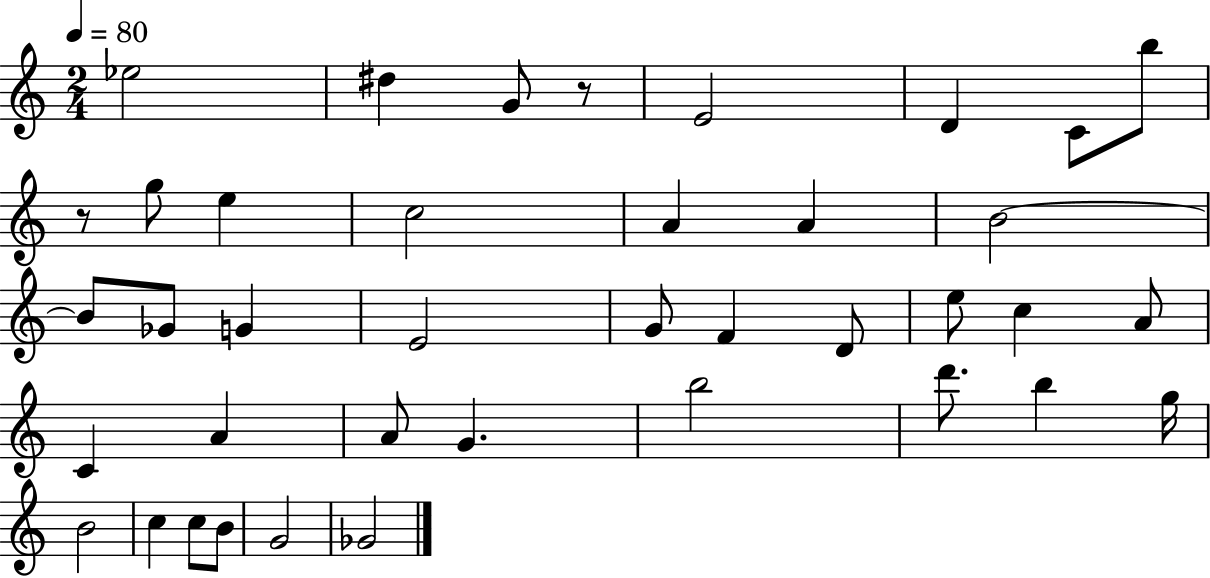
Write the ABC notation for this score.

X:1
T:
M:2/4
L:1/8
Q:1/4=80
K:C
_e4 | ^d2 G z | E4 | D2 C b |
z g e2 | c4 | A2 A2 | B4- |
B _G =G2 | E4 | G F2 D | e c2 A |
C2 A2 | A G3 | b4 | d'3/2 b2 g/2 |
B4 | c2 c B | G4 | _G4 |]